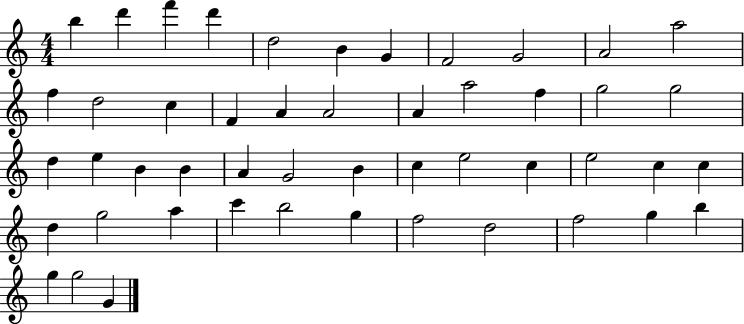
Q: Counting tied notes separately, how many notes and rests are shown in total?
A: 49